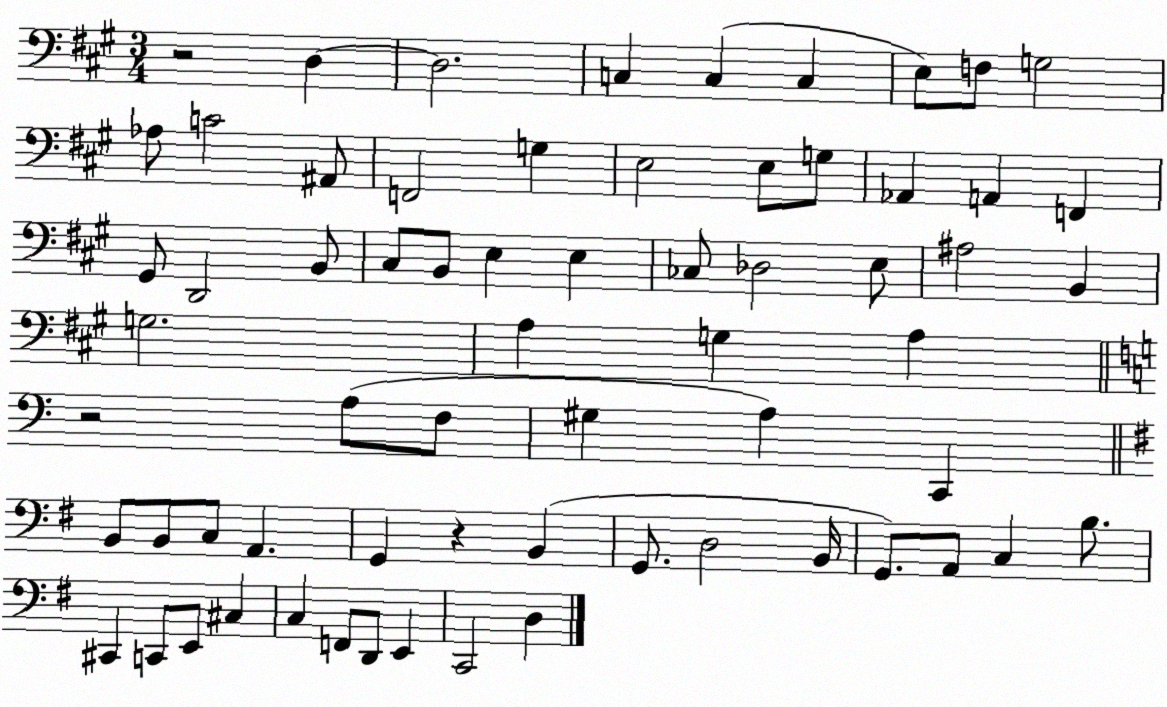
X:1
T:
M:3/4
L:1/8
K:A clef=bass
z4 D,2- | D,6 | =C,2 (=C,2 =C,2 | E,) =F, =G,4 |
_A, =C4 ^A,, | =F,,4 =G,2 | E,4 E, =G, | _A,,2 =A,,2 =F,,2 |
G,, D,,4 B,, | C, B,, E,2 E,2 | _C, _D,4 E, | ^A,4 B,,2 |
=G,6 | A,2 =G,2 A,2 ||
K:C clef=bass
z4 (A, F, | ^G,2 A,2) C,,2 ||
K:G clef=bass
B,, B,, C, A,,3 | G,,2 z2 (B,,2 | G,,3/2 D,4 B,,/2 | G,,3/2) A,, C,2 B,3/2 |
^C,,2 =C,, E,, ^C,2 | C,2 =F,, D,, E,,2 | C,,4 D,2 |]